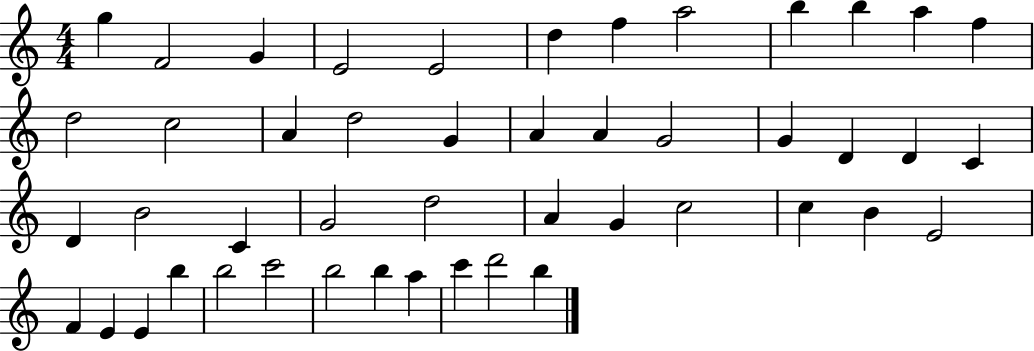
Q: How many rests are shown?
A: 0